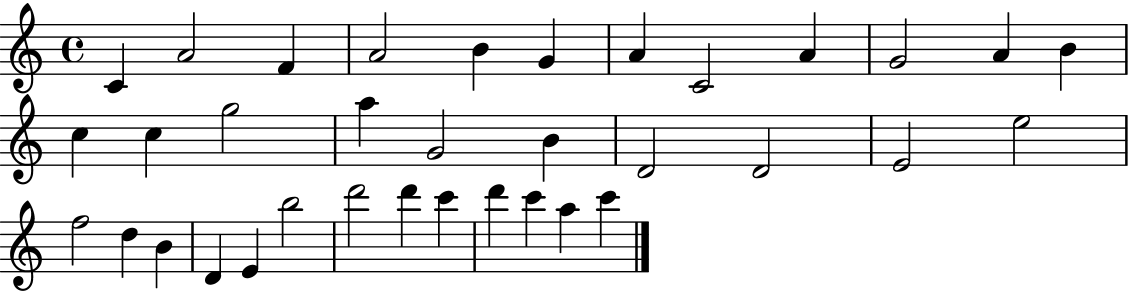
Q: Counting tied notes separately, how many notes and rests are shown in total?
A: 35